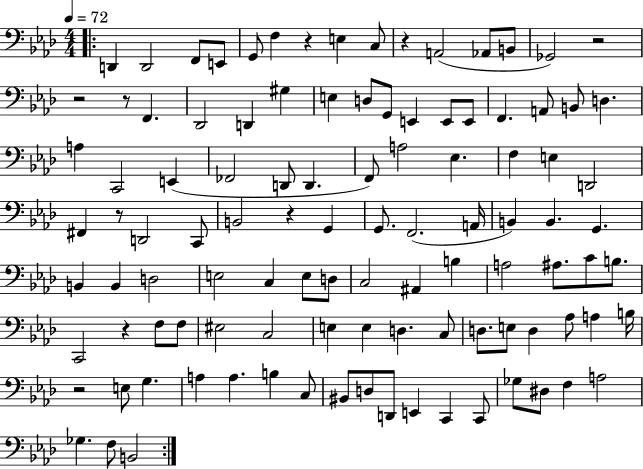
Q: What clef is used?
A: bass